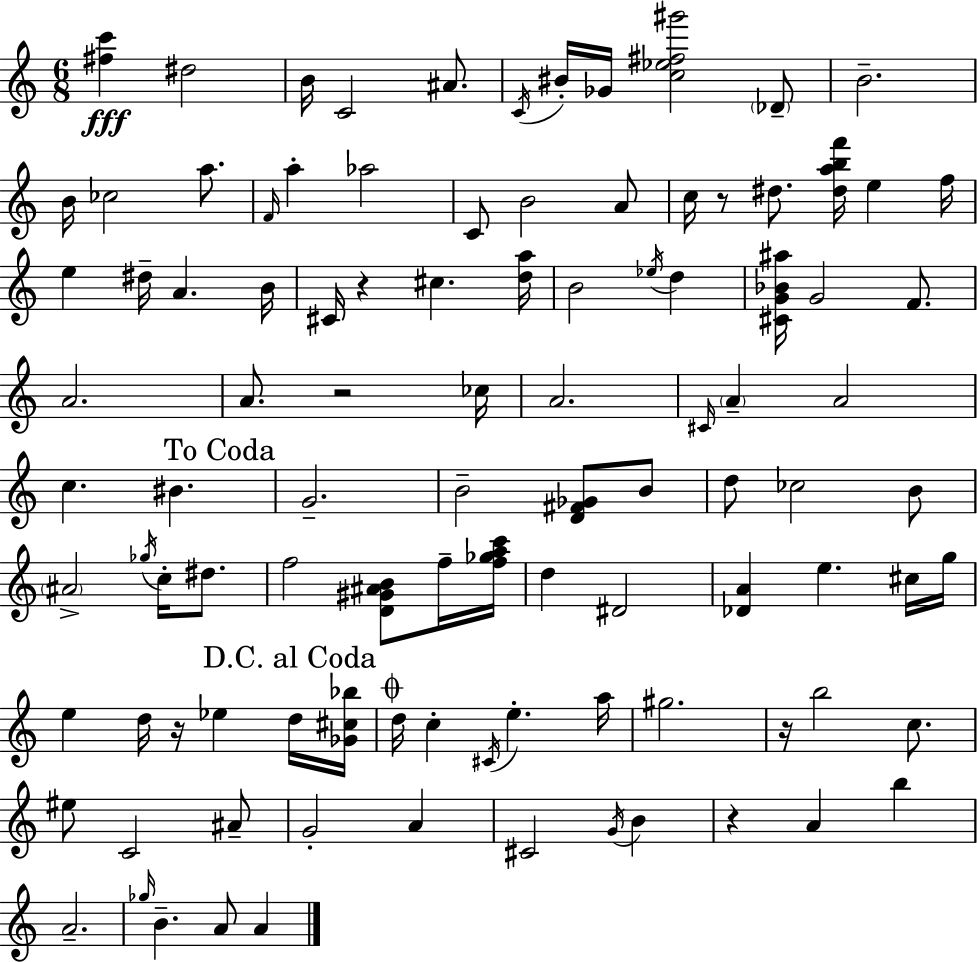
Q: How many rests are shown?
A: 6